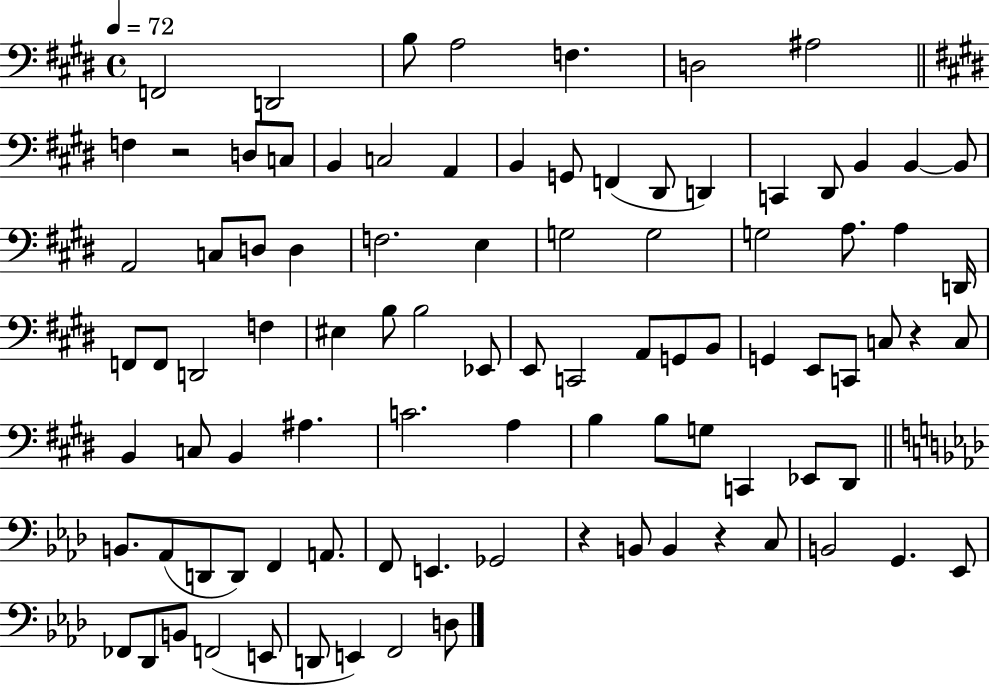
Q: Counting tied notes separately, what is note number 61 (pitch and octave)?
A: B3